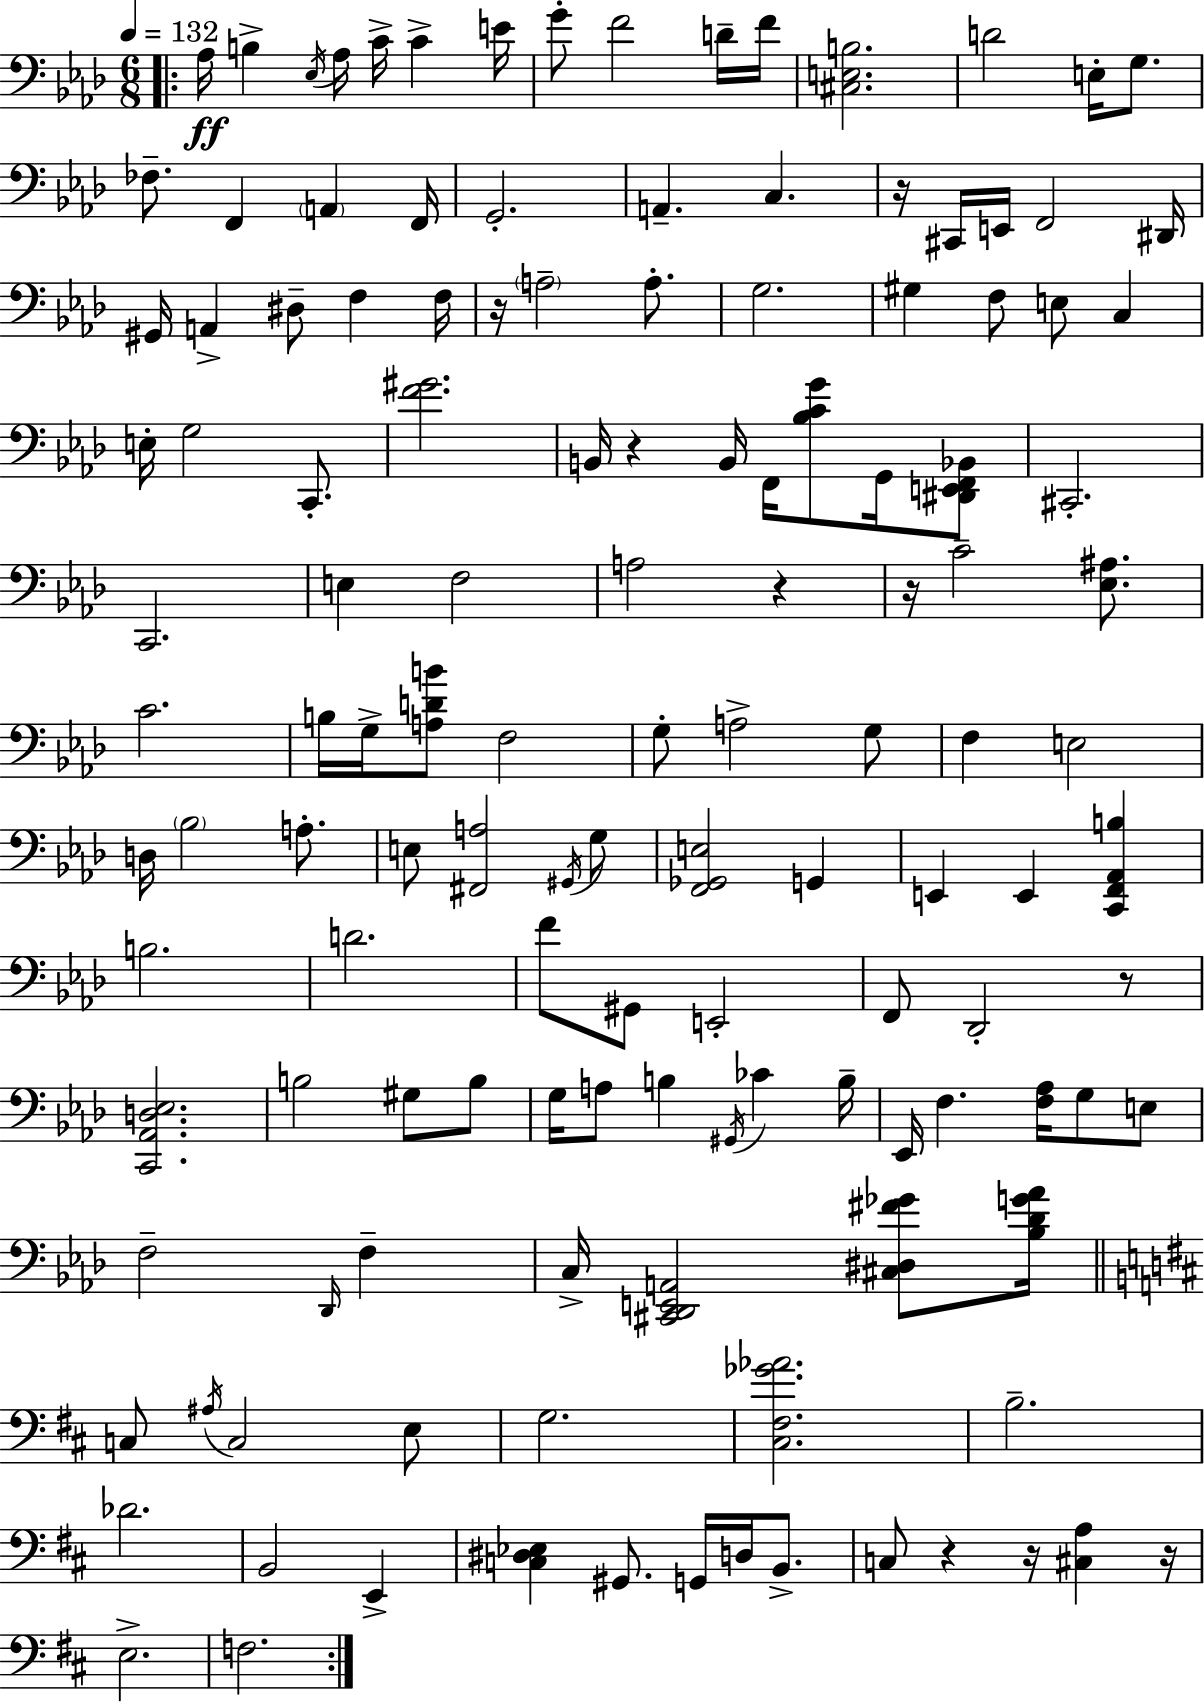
{
  \clef bass
  \numericTimeSignature
  \time 6/8
  \key f \minor
  \tempo 4 = 132
  \repeat volta 2 { \bar ".|:" aes16\ff b4-> \acciaccatura { ees16 } aes16 c'16-> c'4-> e'16 | g'8-. f'2 d'16-- f'16 | <cis e b>2. | d'2 e16-. g8. | \break fes8.-- f,4 \parenthesize a,4 f,16 | g,2.-. | a,4.-- c4. | r16 cis,16 e,16 f,2 dis,16 | \break gis,16 a,4-> dis8-- f4 f16 | r16 \parenthesize a2-- a8.-. | g2. | gis4 f8 e8 c4 | \break e16-. g2 c,8.-. | <f' gis'>2. | b,16 r4 b,16 f,16 <bes c' g'>8 g,16 <dis, e, f, bes,>8 | cis,2.-. | \break c,2. | e4 f2 | a2 r4 | r16 c'2-- <ees ais>8. | \break c'2. | b16 g16-> <a d' b'>8 f2 | g8-. a2-> g8 | f4 e2 | \break d16 \parenthesize bes2 a8.-. | e8 <fis, a>2 \acciaccatura { gis,16 } g8 | <f, ges, e>2 g,4 | e,4 e,4 <c, f, aes, b>4 | \break b2. | d'2. | f'8 gis,8 e,2-. | f,8 des,2-. r8 | \break <c, aes, d ees>2. | b2 gis8 b8 | g16 a8 b4 \acciaccatura { gis,16 } ces'4 b16-- | ees,16 f4. <f aes>16 g8 e8 | \break f2-- \grace { des,16 } f4-- | c16-> <cis, des, e, a,>2 <cis dis fis' ges'>8 <bes des' g' aes'>16 | \bar "||" \break \key d \major c8 \acciaccatura { ais16 } c2 e8 | g2. | <cis fis ges' aes'>2. | b2.-- | \break des'2. | b,2 e,4-> | <c dis ees>4 gis,8. g,16 d16 b,8.-> | c8 r4 r16 <cis a>4 r16 | \break e2.-> | f2. | }
}